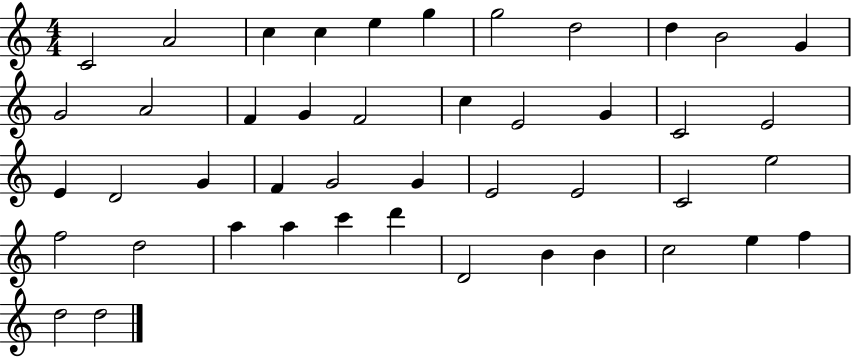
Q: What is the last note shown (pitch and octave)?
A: D5